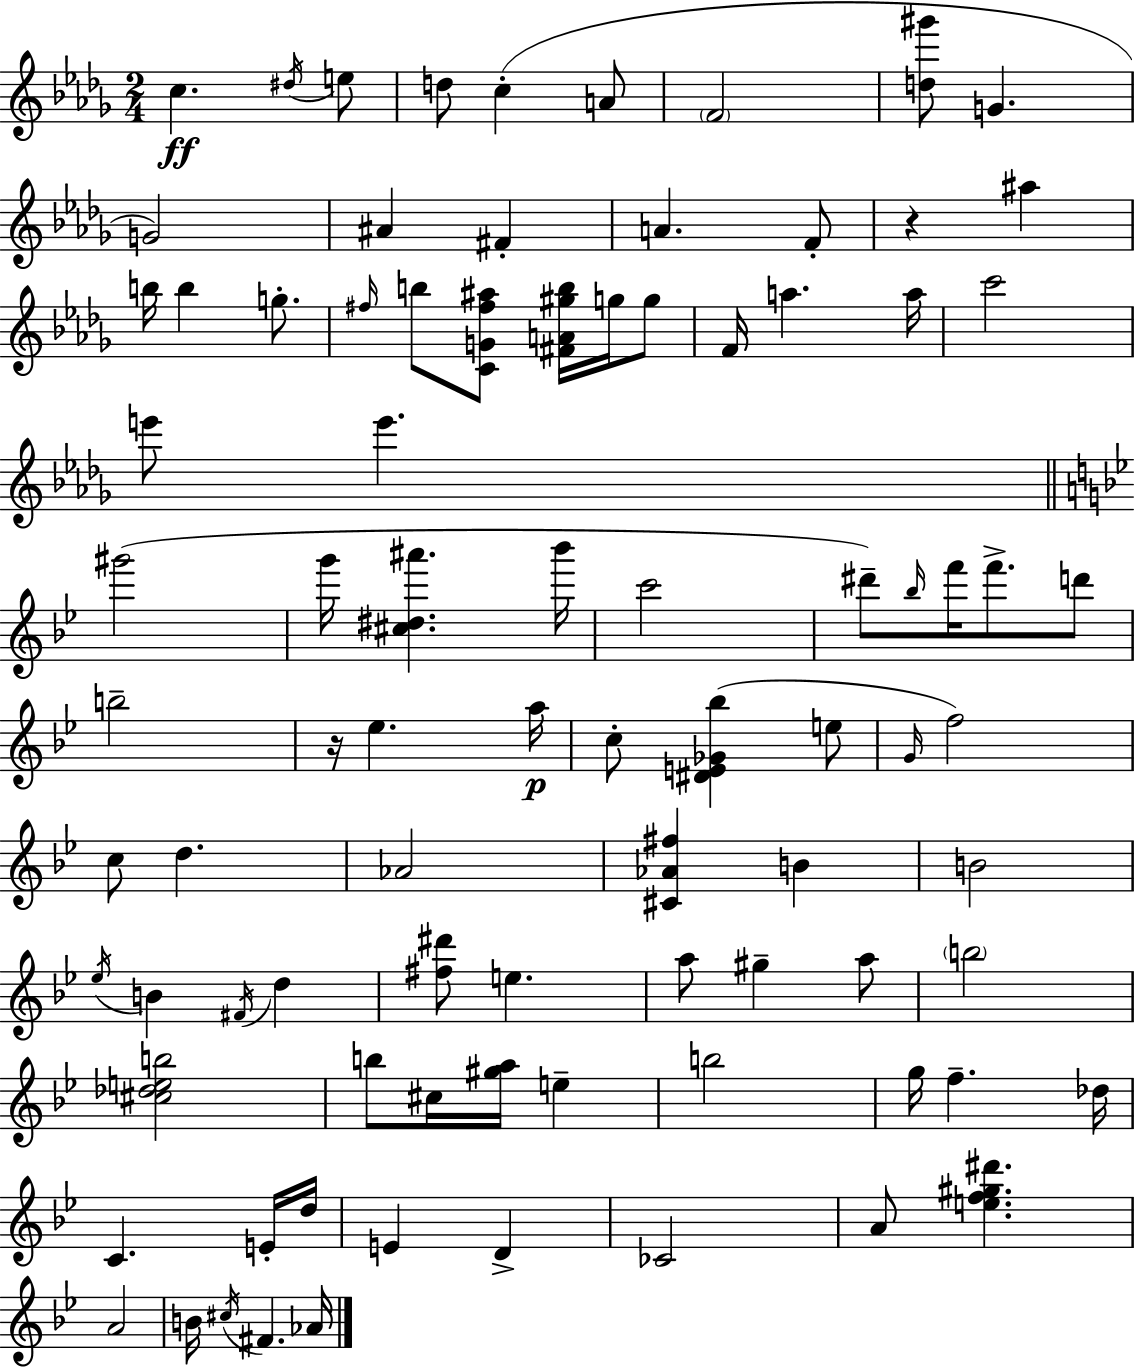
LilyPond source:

{
  \clef treble
  \numericTimeSignature
  \time 2/4
  \key bes \minor
  c''4.\ff \acciaccatura { dis''16 } e''8 | d''8 c''4-.( a'8 | \parenthesize f'2 | <d'' gis'''>8 g'4. | \break g'2) | ais'4 fis'4-. | a'4. f'8-. | r4 ais''4 | \break b''16 b''4 g''8.-. | \grace { fis''16 } b''8 <c' g' fis'' ais''>8 <fis' a' gis'' b''>16 g''16 g''8 | f'16 a''4. a''16 | c'''2 | \break e'''8 e'''4. | \bar "||" \break \key bes \major gis'''2( | g'''16 <cis'' dis'' ais'''>4. bes'''16 | c'''2 | dis'''8--) \grace { bes''16 } f'''16 f'''8.-> d'''8 | \break b''2-- | r16 ees''4. a''16\p | c''8-. <dis' e' ges' bes''>4( e''8 | \grace { g'16 }) f''2 | \break c''8 d''4. | aes'2 | <cis' aes' fis''>4 b'4 | b'2 | \break \acciaccatura { ees''16 } b'4 \acciaccatura { fis'16 } d''4 | <fis'' dis'''>8 e''4. | a''8 gis''4-- a''8 | \parenthesize b''2 | \break <cis'' des'' e'' b''>2 | b''8 cis''16 <gis'' a''>16 e''4-- | b''2 | g''16 f''4.-- des''16 | \break c'4. e'16-. d''16 | e'4 d'4-> | ces'2 | a'8 <e'' f'' gis'' dis'''>4. | \break a'2 | b'16 \acciaccatura { cis''16 } fis'4. aes'16 | \bar "|."
}